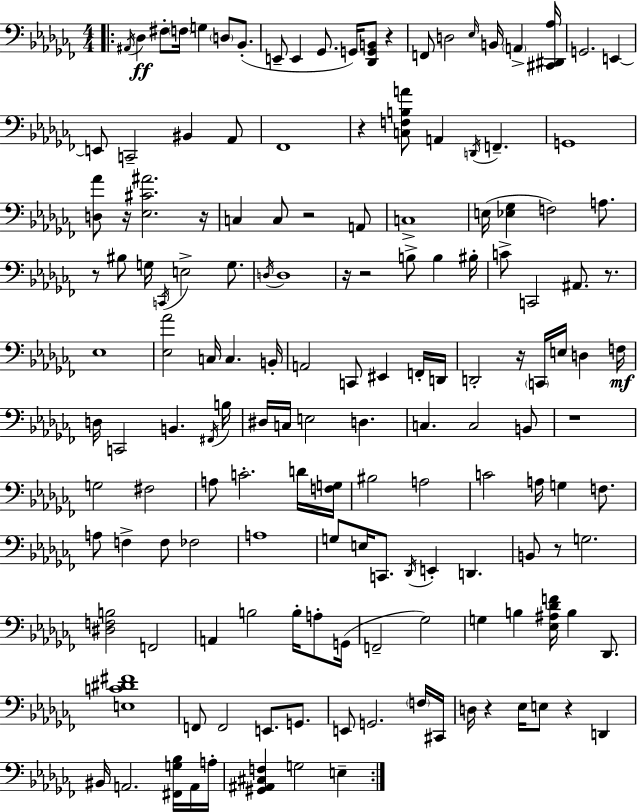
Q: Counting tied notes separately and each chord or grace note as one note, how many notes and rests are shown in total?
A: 154